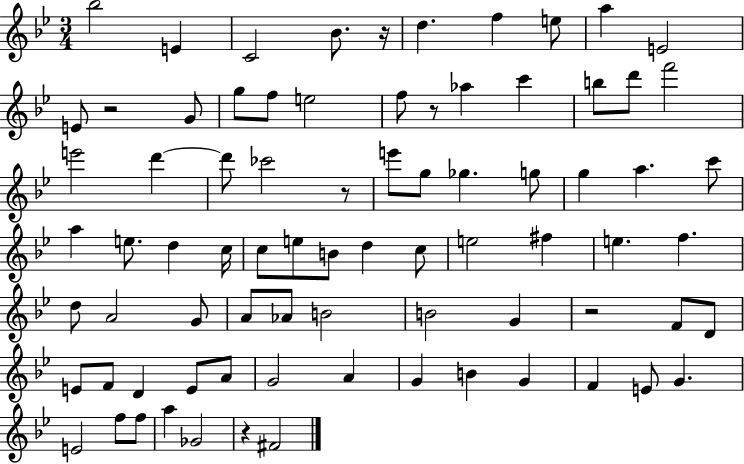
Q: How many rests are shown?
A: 6